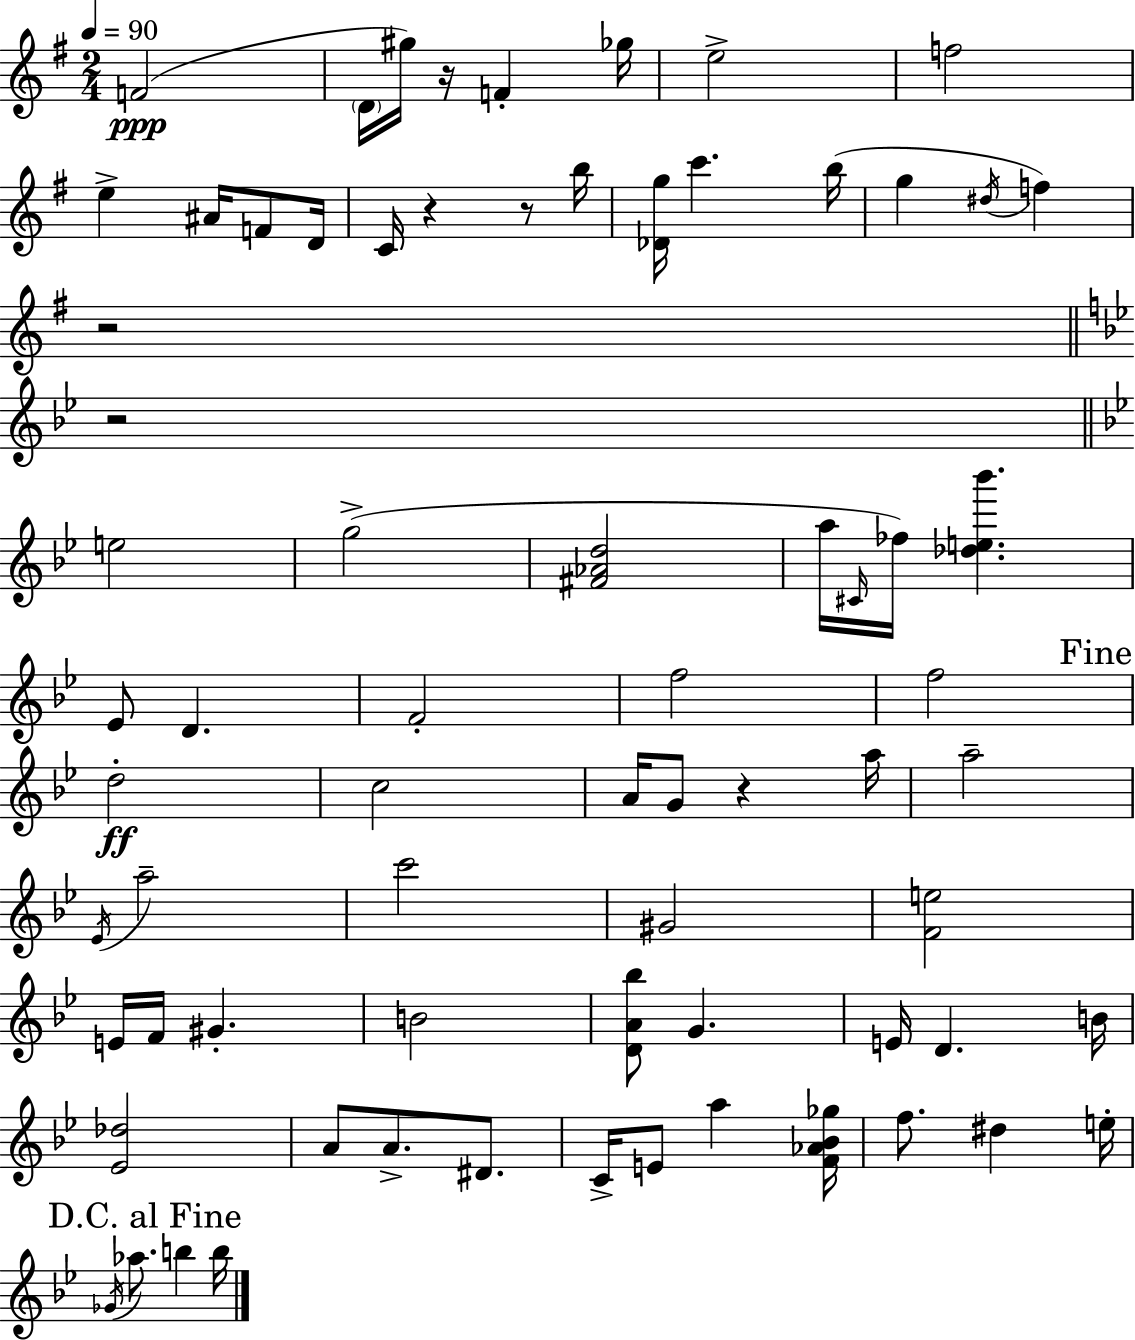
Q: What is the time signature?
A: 2/4